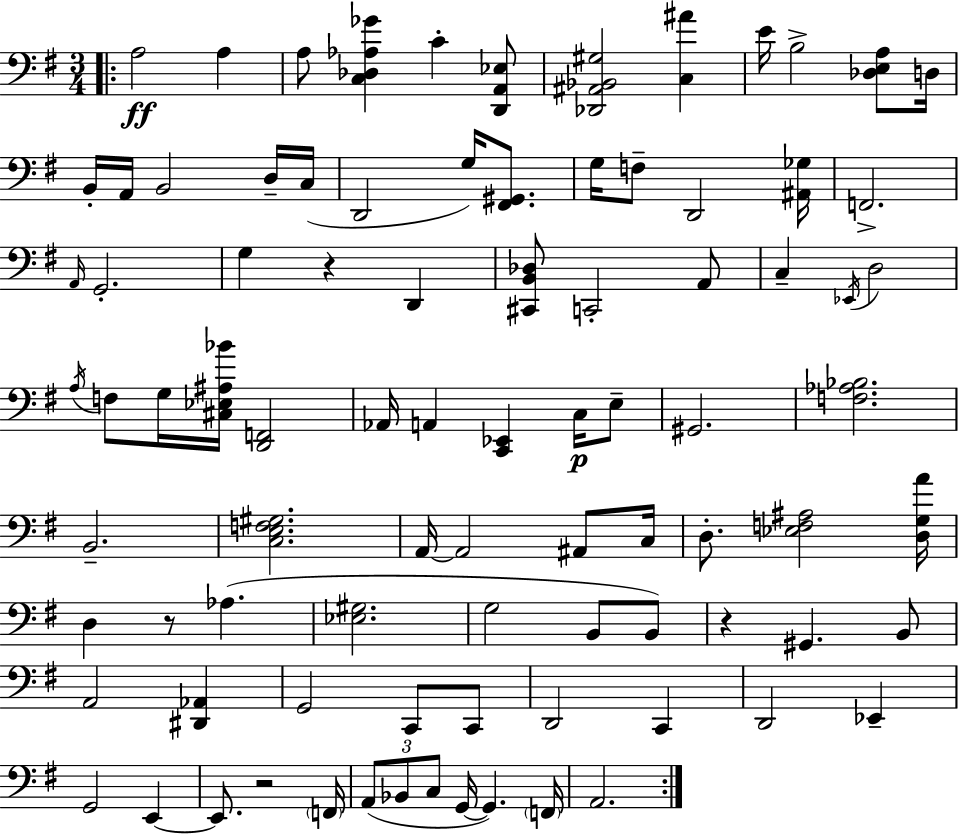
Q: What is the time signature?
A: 3/4